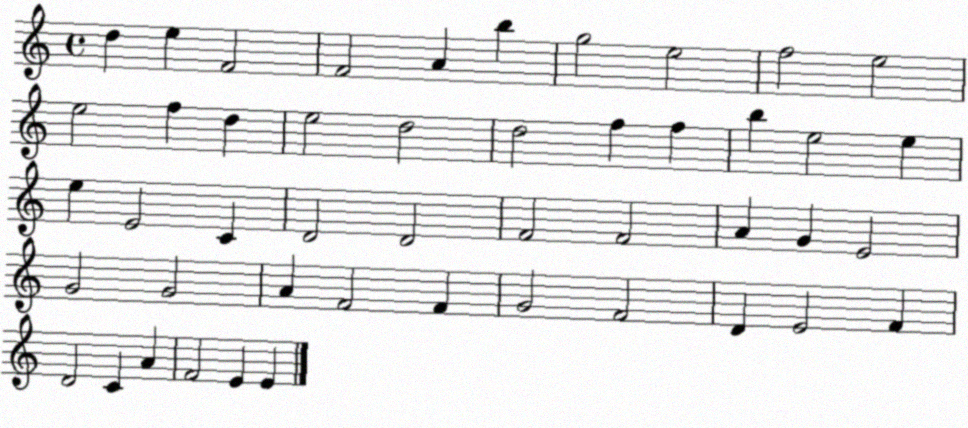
X:1
T:
M:C
L:1/8
K:C
d2 e2 F4 | F4 A2 b2 | g4 e4 | f4 e4 |
e4 f2 d2 | e4 d4 | d4 f2 f2 | b2 e4 e2 |
e2 E4 C2 | D4 D4 | F4 F4 | A2 G2 E4 |
G4 G4 | A2 F4 F2 | G4 F4 | D2 E4 F2 |
D4 C2 A2 | F4 E2 E2 |]